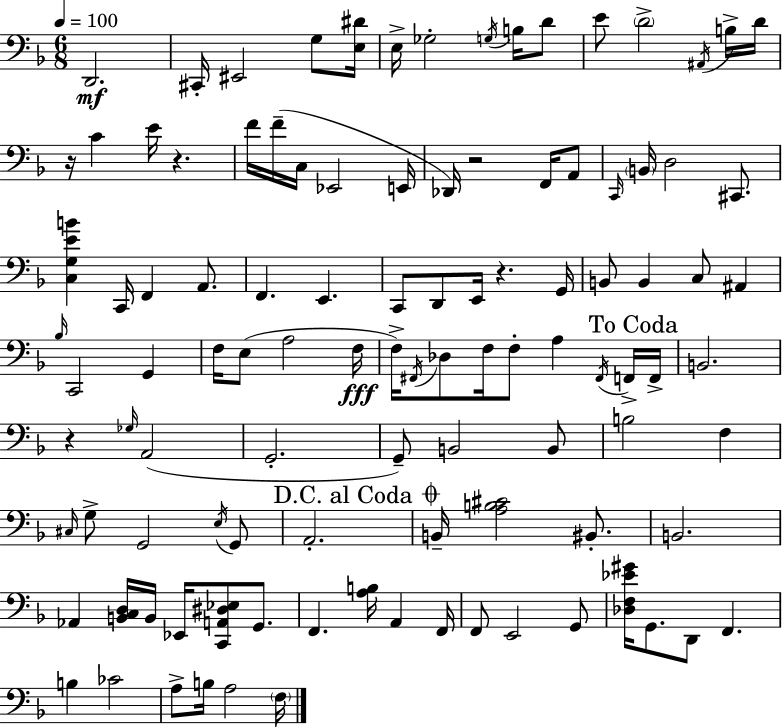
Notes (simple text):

D2/h. C#2/s E#2/h G3/e [E3,D#4]/s E3/s Gb3/h {G3/s} B3/s D4/e E4/e D4/h {A#2/s} B3/s D4/s R/s C4/q E4/s R/q. F4/s F4/s C3/s Eb2/h E2/s Db2/s R/h F2/s A2/e {C2/s} B2/s D3/h C#2/e. [C3,G3,E4,B4]/q C2/s F2/q A2/e. F2/q. E2/q. C2/e D2/e E2/s R/q. G2/s B2/e B2/q C3/e A#2/q {Bb3/s} C2/h G2/q F3/s E3/e A3/h F3/s F3/s {F#2/s} Db3/e F3/s F3/e A3/q {F#2/s} F2/s F2/s B2/h. R/q {Gb3/s} A2/h G2/h. G2/e B2/h B2/e B3/h F3/q {C#3/s} G3/e G2/h {E3/s} G2/e A2/h. B2/s [A3,B3,C#4]/h B#2/e. B2/h. Ab2/q [B2,C3,D3]/s B2/s Eb2/s [C2,A2,D#3,Eb3]/e G2/e. F2/q. [A3,B3]/s A2/q F2/s F2/e E2/h G2/e [Db3,F3,Eb4,G#4]/s G2/e. D2/e F2/q. B3/q Cb4/h A3/e B3/s A3/h F3/s